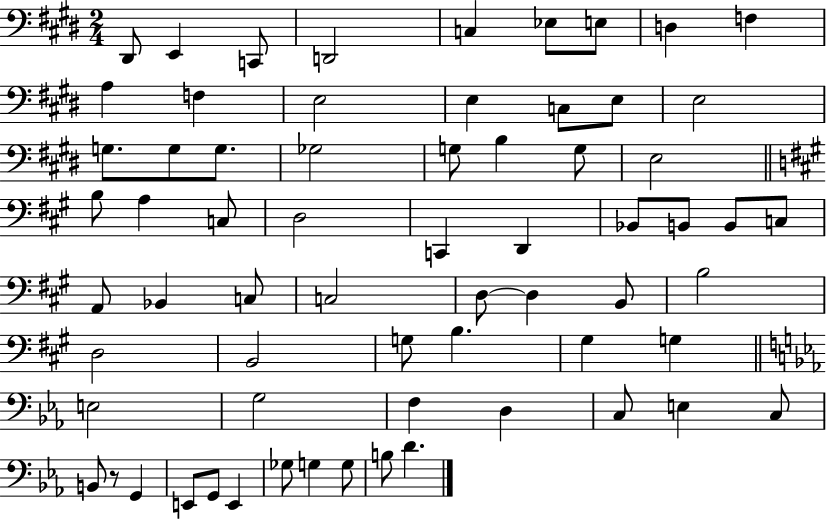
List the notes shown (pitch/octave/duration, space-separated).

D#2/e E2/q C2/e D2/h C3/q Eb3/e E3/e D3/q F3/q A3/q F3/q E3/h E3/q C3/e E3/e E3/h G3/e. G3/e G3/e. Gb3/h G3/e B3/q G3/e E3/h B3/e A3/q C3/e D3/h C2/q D2/q Bb2/e B2/e B2/e C3/e A2/e Bb2/q C3/e C3/h D3/e D3/q B2/e B3/h D3/h B2/h G3/e B3/q. G#3/q G3/q E3/h G3/h F3/q D3/q C3/e E3/q C3/e B2/e R/e G2/q E2/e G2/e E2/q Gb3/e G3/q G3/e B3/e D4/q.